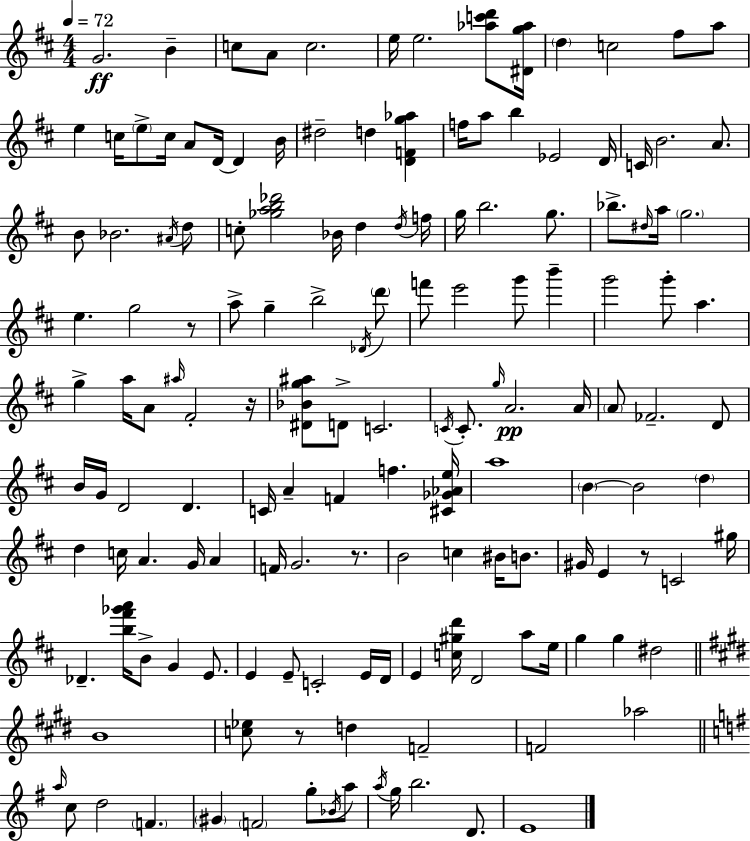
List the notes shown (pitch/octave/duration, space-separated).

G4/h. B4/q C5/e A4/e C5/h. E5/s E5/h. [Ab5,C6,D6]/e [D#4,G5,Ab5]/s D5/q C5/h F#5/e A5/e E5/q C5/s E5/e C5/s A4/e D4/s D4/q B4/s D#5/h D5/q [D4,F4,G5,Ab5]/q F5/s A5/e B5/q Eb4/h D4/s C4/s B4/h. A4/e. B4/e Bb4/h. {A#4/s} D5/e C5/e [Gb5,A5,B5,Db6]/h Bb4/s D5/q {D5/s} F5/s G5/s B5/h. G5/e. Bb5/e. {D#5/s} A5/s G5/h. E5/q. G5/h R/e A5/e G5/q B5/h {Db4/s} D6/e F6/e E6/h G6/e B6/q G6/h G6/e A5/q. G5/q A5/s A4/e {A#5/s} F#4/h R/s [D#4,Bb4,G5,A#5]/e D4/e C4/h. {C4/s} C4/e. {G5/s} A4/h. A4/s A4/e Fb4/h. D4/e B4/s G4/s D4/h D4/q. C4/s A4/q F4/q F5/q. [C#4,Gb4,Ab4,E5]/s A5/w B4/q B4/h D5/q D5/q C5/s A4/q. G4/s A4/q F4/s G4/h. R/e. B4/h C5/q B#4/s B4/e. G#4/s E4/q R/e C4/h G#5/s Db4/q. [B5,F#6,Gb6,A6]/s B4/e G4/q E4/e. E4/q E4/e C4/h E4/s D4/s E4/q [C5,G#5,D6]/s D4/h A5/e E5/s G5/q G5/q D#5/h B4/w [C5,Eb5]/e R/e D5/q F4/h F4/h Ab5/h {A5/s} C5/e D5/h F4/q. G#4/q F4/h G5/e {Bb4/s} A5/e {A5/s} G5/s B5/h. D4/e. E4/w